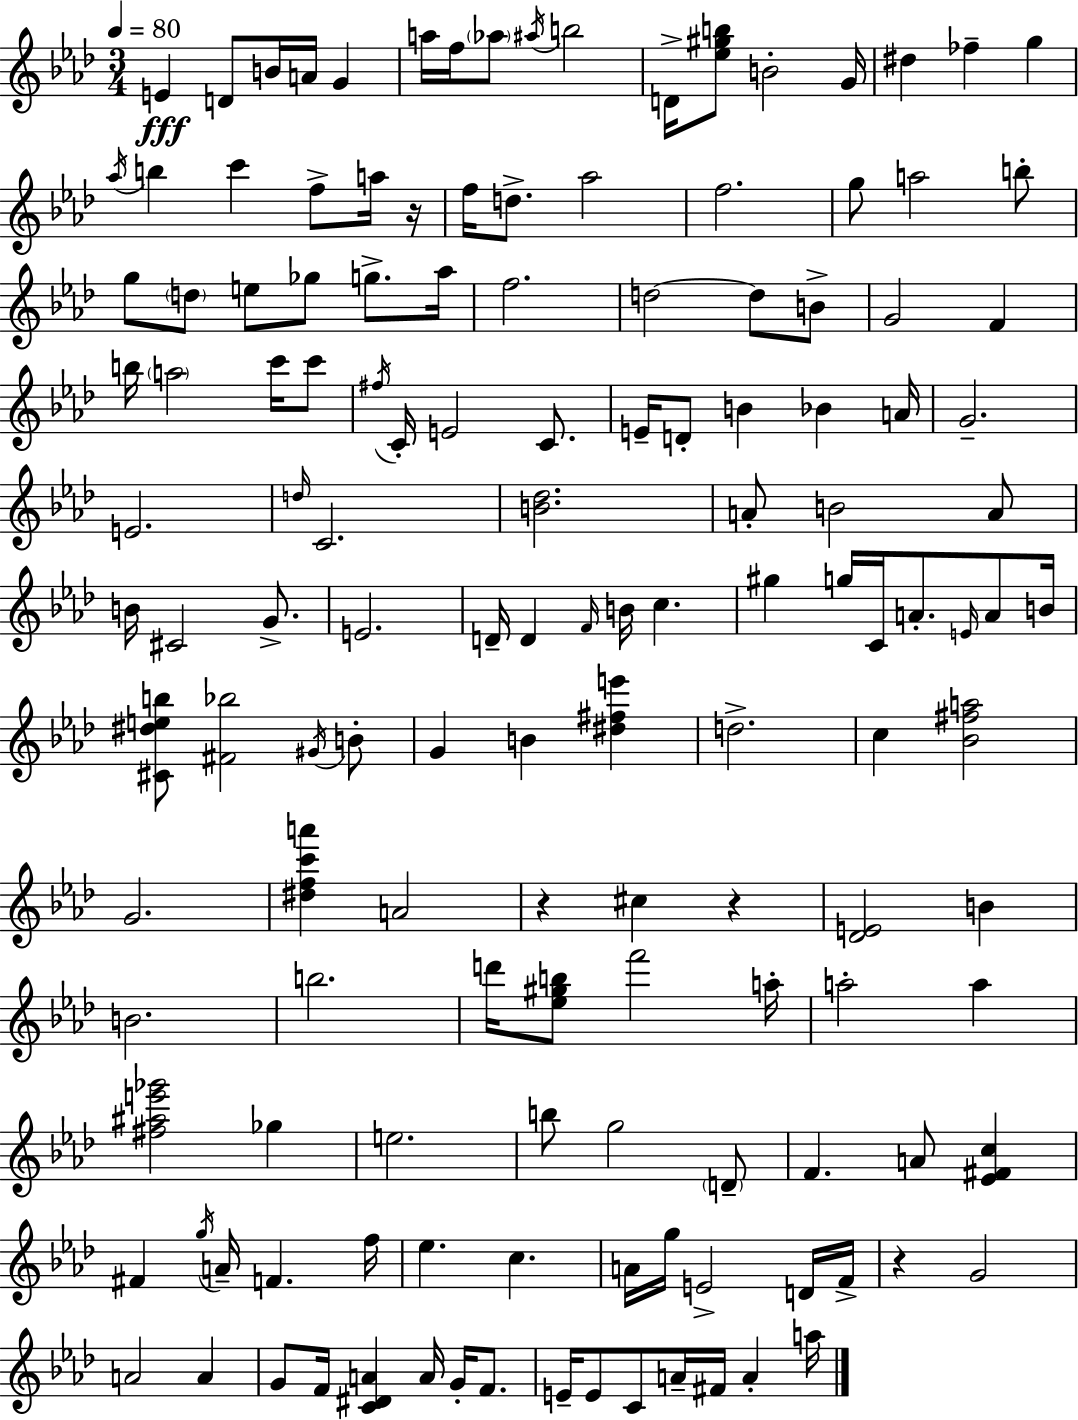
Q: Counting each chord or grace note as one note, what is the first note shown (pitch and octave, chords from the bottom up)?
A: E4